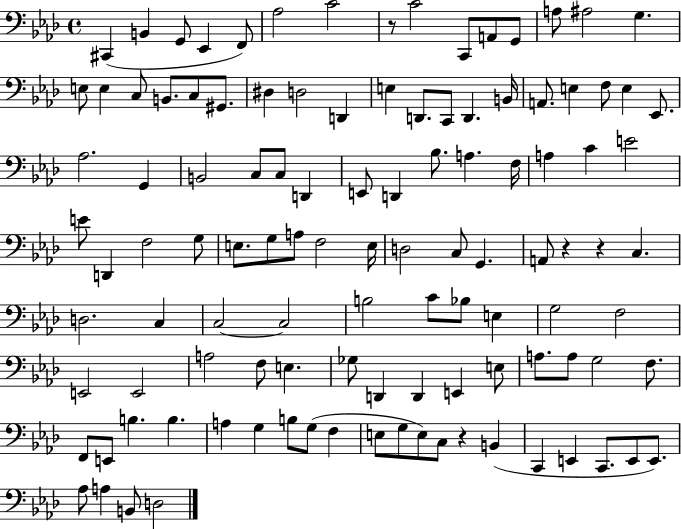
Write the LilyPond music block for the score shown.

{
  \clef bass
  \time 4/4
  \defaultTimeSignature
  \key aes \major
  cis,4( b,4 g,8 ees,4 f,8) | aes2 c'2 | r8 c'2 c,8 a,8 g,8 | a8 ais2 g4. | \break e8 e4 c8 b,8. c8 gis,8. | dis4 d2 d,4 | e4 d,8. c,8 d,4. b,16 | a,8. e4 f8 e4 ees,8. | \break aes2. g,4 | b,2 c8 c8 d,4 | e,8 d,4 bes8. a4. f16 | a4 c'4 e'2 | \break e'8 d,4 f2 g8 | e8. g8 a8 f2 e16 | d2 c8 g,4. | a,8 r4 r4 c4. | \break d2. c4 | c2~ c2 | b2 c'8 bes8 e4 | g2 f2 | \break e,2 e,2 | a2 f8 e4. | ges8 d,4 d,4 e,4 e8 | a8. a8 g2 f8. | \break f,8 e,8 b4. b4. | a4 g4 b8 g8( f4 | e8 g8 e8) c8 r4 b,4( | c,4 e,4 c,8. e,8 e,8.) | \break aes8 a4 b,8 d2 | \bar "|."
}